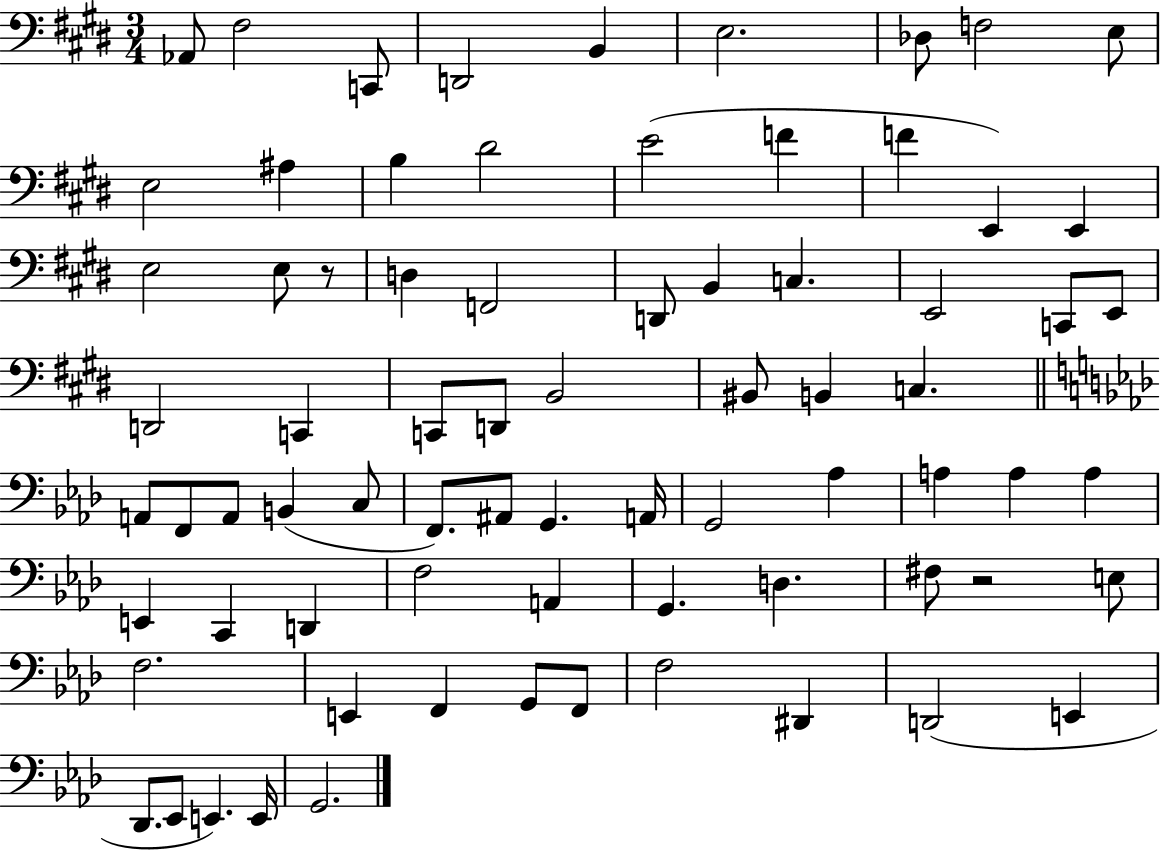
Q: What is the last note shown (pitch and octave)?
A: G2